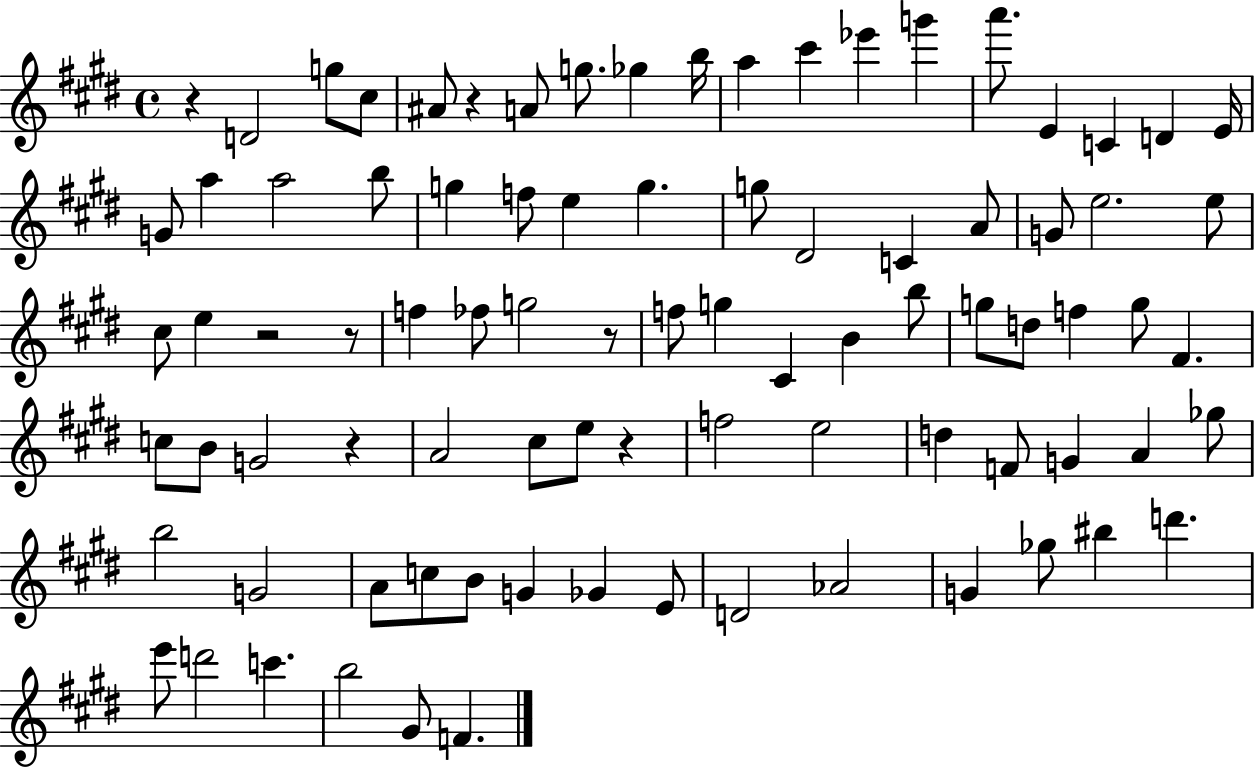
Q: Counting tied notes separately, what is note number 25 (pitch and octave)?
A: G5